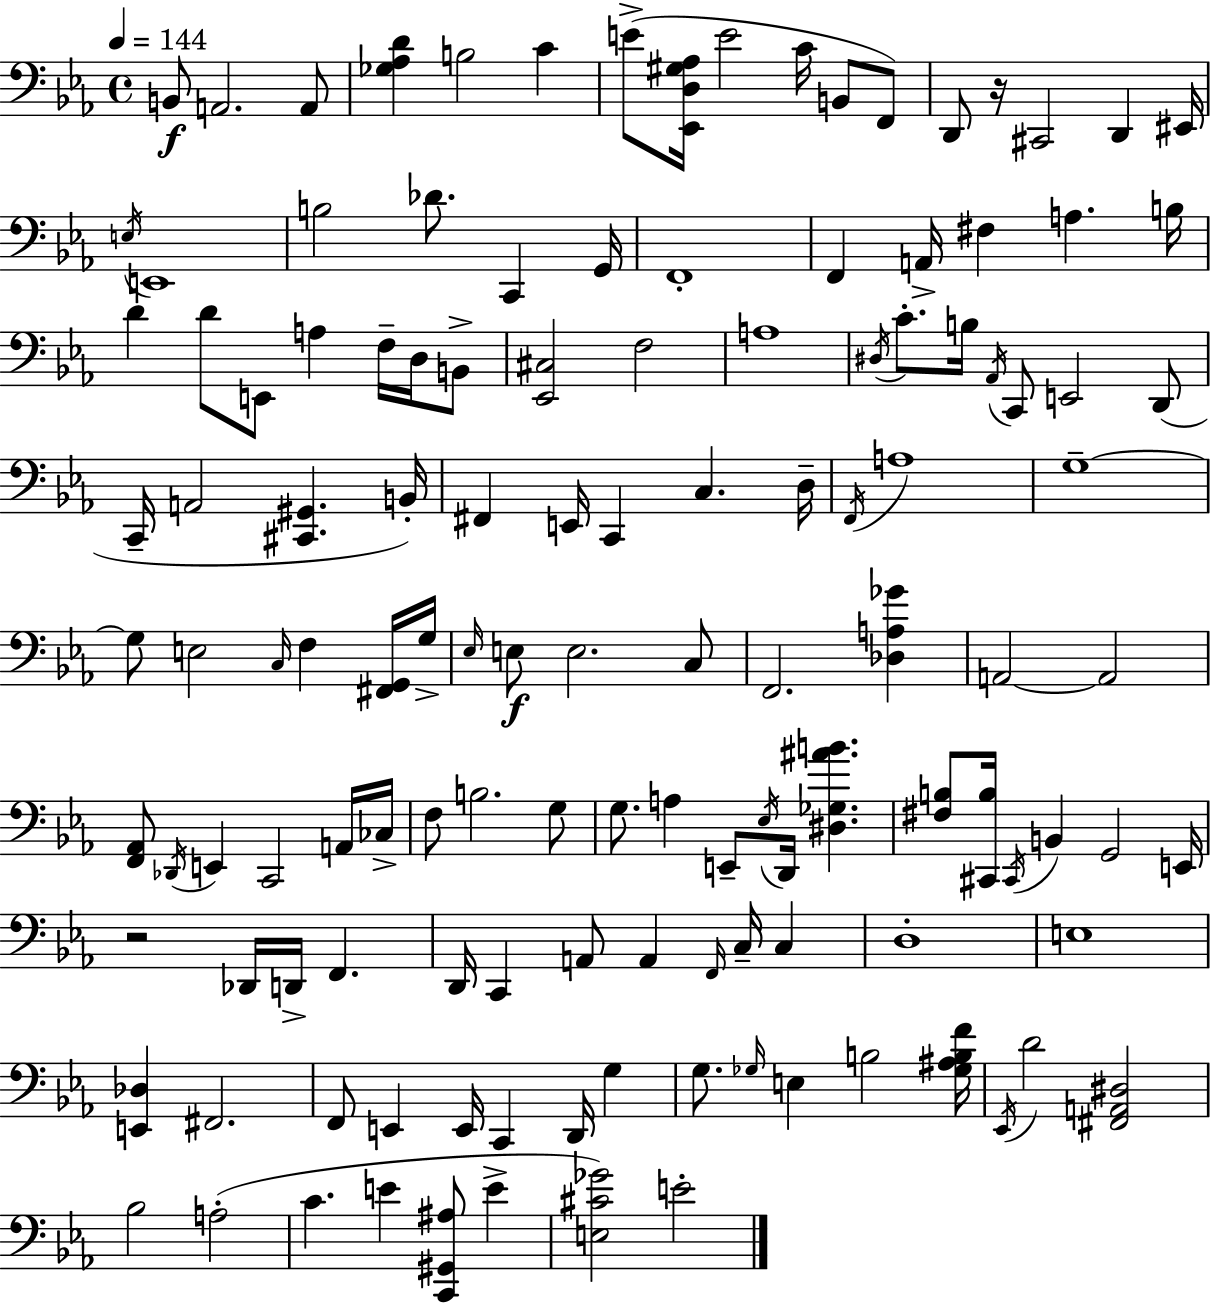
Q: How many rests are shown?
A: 2